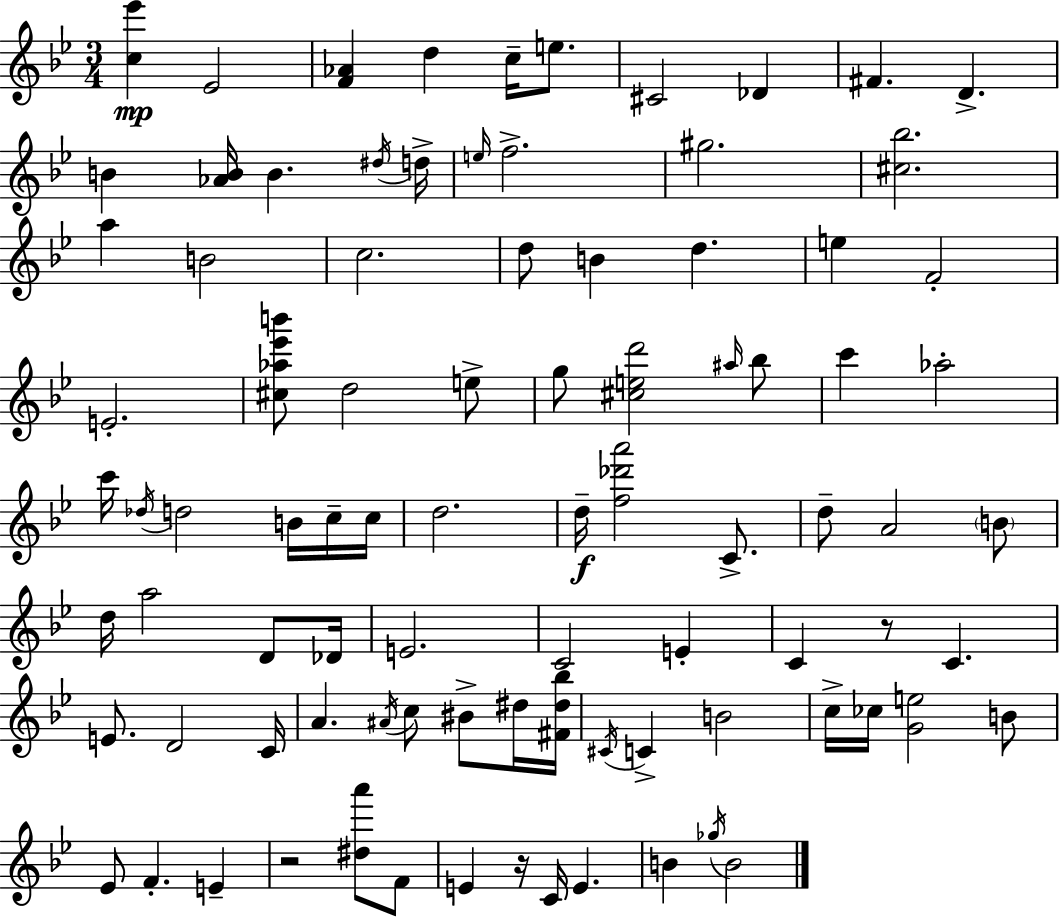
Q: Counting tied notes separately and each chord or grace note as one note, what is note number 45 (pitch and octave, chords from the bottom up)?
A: D5